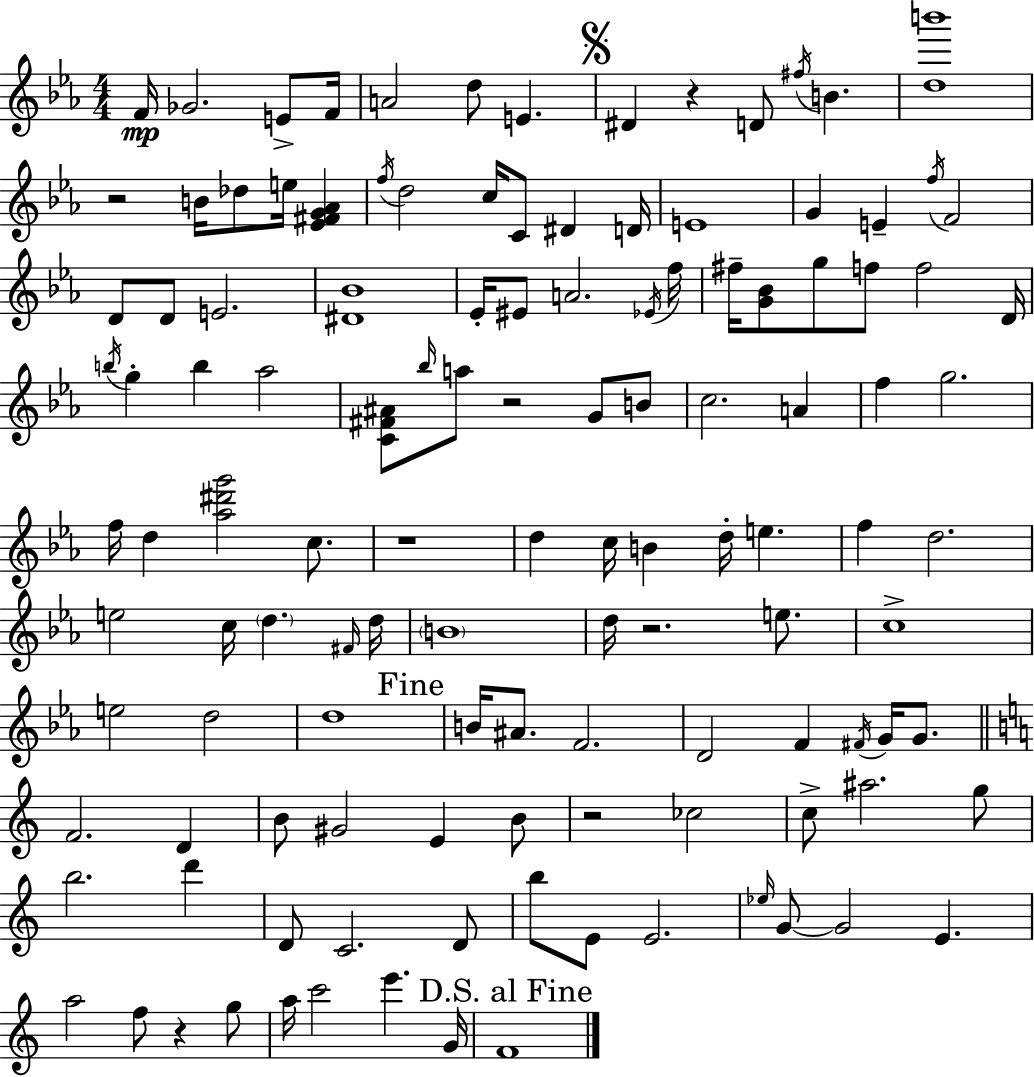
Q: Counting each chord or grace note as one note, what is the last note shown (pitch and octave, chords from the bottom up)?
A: F4